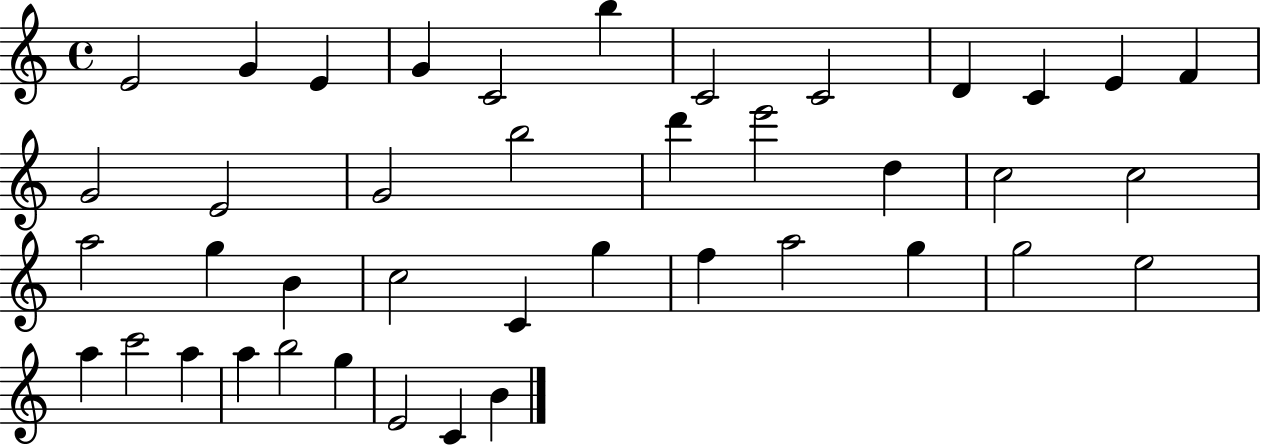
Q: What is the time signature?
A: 4/4